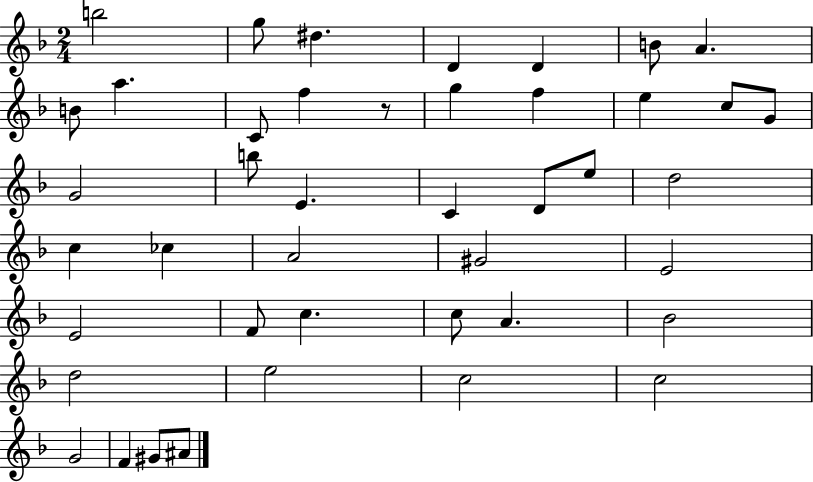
B5/h G5/e D#5/q. D4/q D4/q B4/e A4/q. B4/e A5/q. C4/e F5/q R/e G5/q F5/q E5/q C5/e G4/e G4/h B5/e E4/q. C4/q D4/e E5/e D5/h C5/q Cb5/q A4/h G#4/h E4/h E4/h F4/e C5/q. C5/e A4/q. Bb4/h D5/h E5/h C5/h C5/h G4/h F4/q G#4/e A#4/e